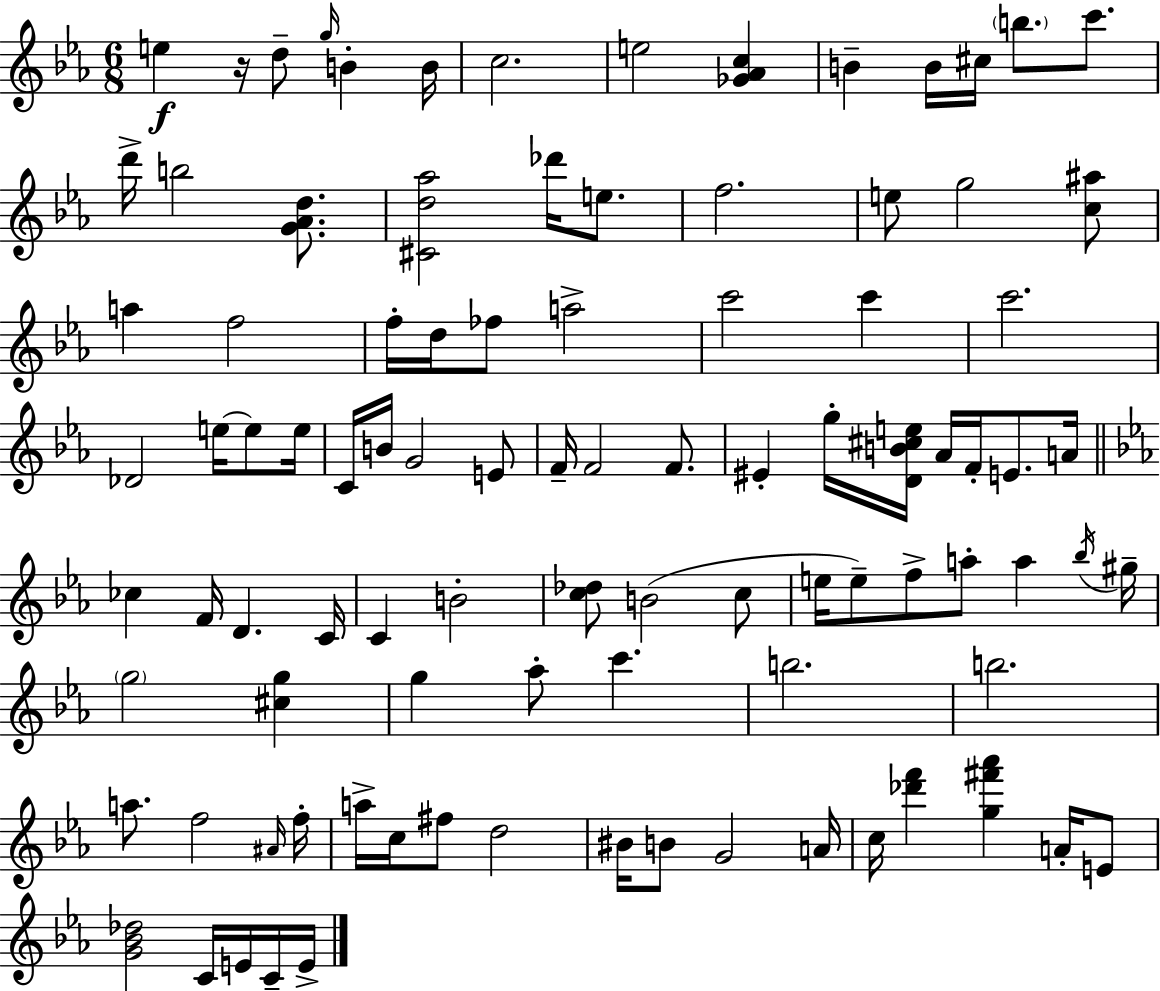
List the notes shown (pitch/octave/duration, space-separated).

E5/q R/s D5/e {G5/s} B4/q B4/s C5/h. E5/h [Gb4,Ab4,C5]/q B4/q B4/s C#5/s B5/e. C6/e. D6/s B5/h [G4,Ab4,D5]/e. [C#4,D5,Ab5]/h Db6/s E5/e. F5/h. E5/e G5/h [C5,A#5]/e A5/q F5/h F5/s D5/s Fb5/e A5/h C6/h C6/q C6/h. Db4/h E5/s E5/e E5/s C4/s B4/s G4/h E4/e F4/s F4/h F4/e. E#4/q G5/s [D4,B4,C#5,E5]/s Ab4/s F4/s E4/e. A4/s Cb5/q F4/s D4/q. C4/s C4/q B4/h [C5,Db5]/e B4/h C5/e E5/s E5/e F5/e A5/e A5/q {Bb5/s} G#5/s G5/h [C#5,G5]/q G5/q Ab5/e C6/q. B5/h. B5/h. A5/e. F5/h {A#4/s} F5/s A5/s C5/s F#5/e D5/h B#4/s B4/e G4/h A4/s C5/s [Db6,F6]/q [G5,F#6,Ab6]/q A4/s E4/e [G4,Bb4,Db5]/h C4/s E4/s C4/s E4/s